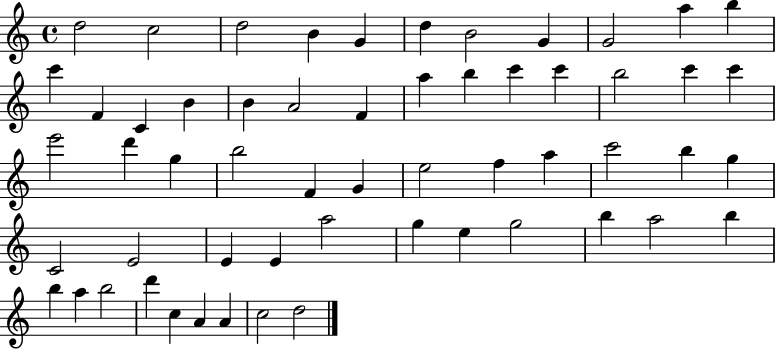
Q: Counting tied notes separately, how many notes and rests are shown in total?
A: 57